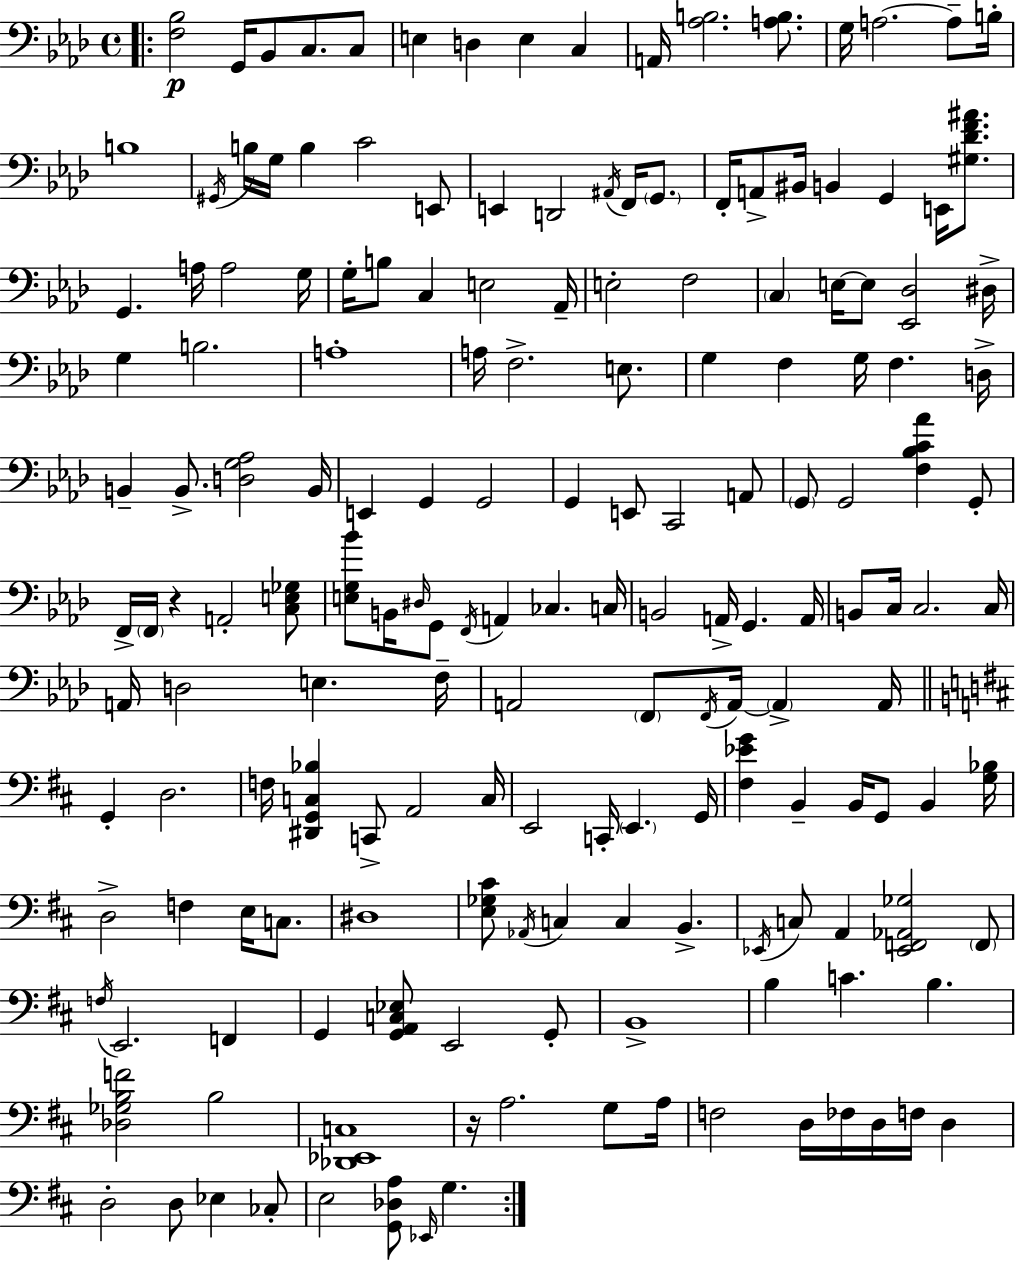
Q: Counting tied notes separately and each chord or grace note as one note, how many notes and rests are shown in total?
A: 172